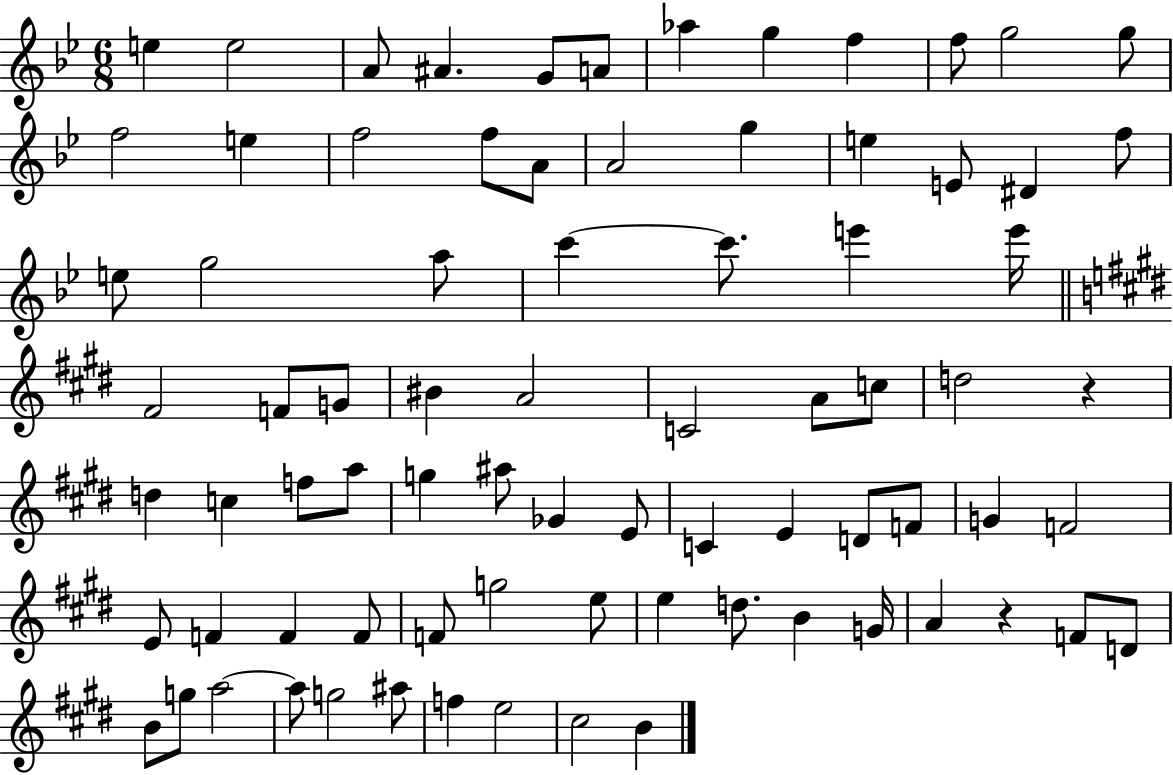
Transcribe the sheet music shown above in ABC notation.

X:1
T:
M:6/8
L:1/8
K:Bb
=e2 =e4 | A ^A3 G =A | _a2 g2 f2 | f g4 g |
f4 =e2 | f4 f A | A4 g2 | =e2 =E ^D2 f |
=e g4 a | c'2- c'3/2 =e'2 =e'/2 ||
K:E
F4 =F =G | ^B2 A4 | =C4 A =c | =d4 z2 |
=d2 =c2 =f a | =g2 ^a _G2 E | =C2 E2 =D =F | =G2 =F4 |
E =F2 =F2 =F | =F =g4 e | e2 =d3/2 B2 =G/2 | A2 z2 =F =D |
B =g a4- | a =g4 ^a | =f2 e4 | c4 B2 |]